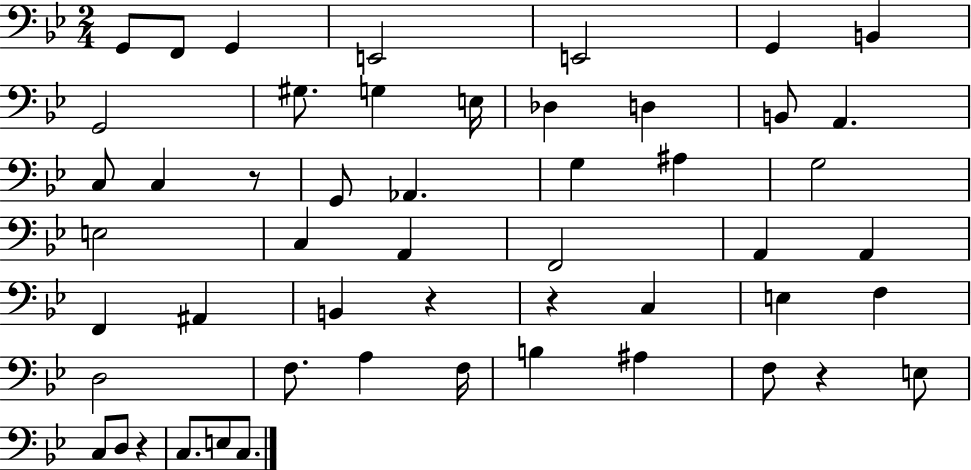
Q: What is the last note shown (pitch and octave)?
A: C3